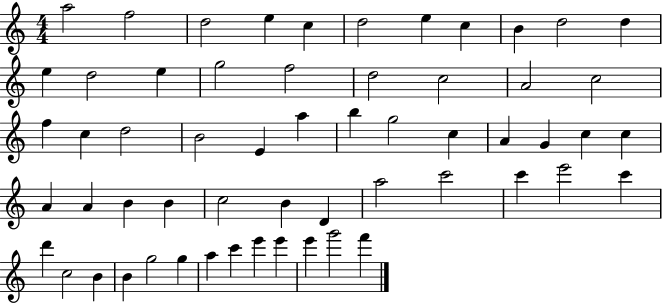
{
  \clef treble
  \numericTimeSignature
  \time 4/4
  \key c \major
  a''2 f''2 | d''2 e''4 c''4 | d''2 e''4 c''4 | b'4 d''2 d''4 | \break e''4 d''2 e''4 | g''2 f''2 | d''2 c''2 | a'2 c''2 | \break f''4 c''4 d''2 | b'2 e'4 a''4 | b''4 g''2 c''4 | a'4 g'4 c''4 c''4 | \break a'4 a'4 b'4 b'4 | c''2 b'4 d'4 | a''2 c'''2 | c'''4 e'''2 c'''4 | \break d'''4 c''2 b'4 | b'4 g''2 g''4 | a''4 c'''4 e'''4 e'''4 | e'''4 g'''2 f'''4 | \break \bar "|."
}